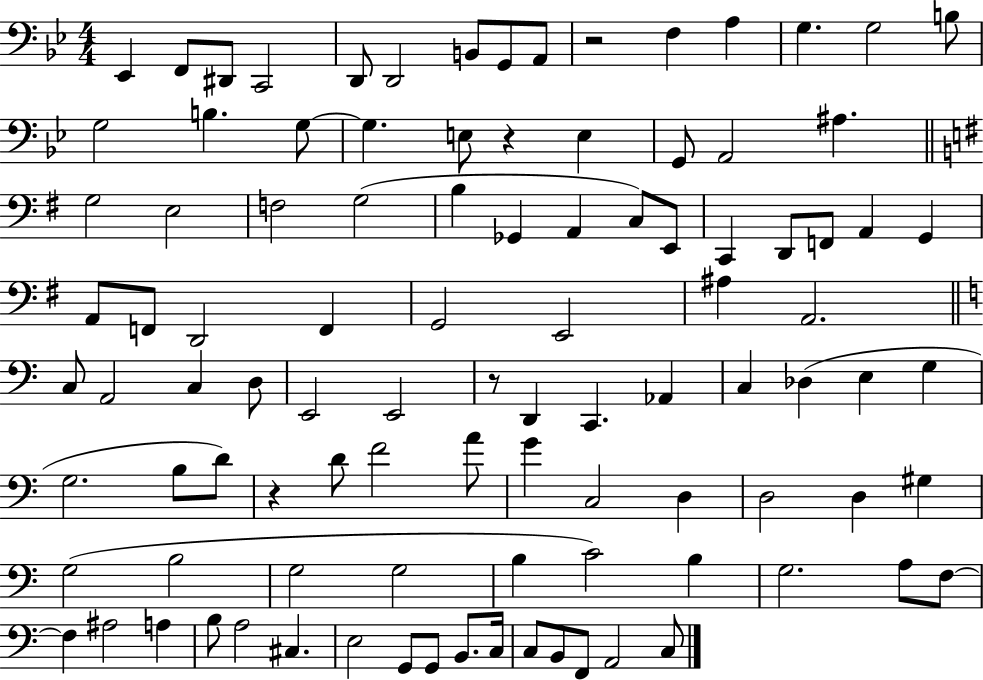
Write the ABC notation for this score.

X:1
T:
M:4/4
L:1/8
K:Bb clef=bass
E,,2 F,, ^D,, C,,4 | D,, D,,4 =B,, G,, A,, | z4 F,2 A,2 | G,3 G,4 =B, |
G,4 =B,3 G,- | G,3 =E, z2 =E,2 | G,, A,,4 ^A,3 ||
K:G clef=bass
G,4 E,4 | =F,4 (G,4 | B,2 _G,,2 A,,2 C,) E,, | C,,2 D,, =F,, A,,2 G,,2 |
A,, =F,, D,,4 =F,,2 | G,,4 E,,4 | ^A,2 =A,,6 ||
K:C clef=bass
C, A,,4 C,2 D, | E,,4 E,,4 | z D,,2 C,,3 _A,,2 | C,2 (_D,2 E,2 G,2 |
G,6 B, D) | z2 D F4 A | G2 C,4 D,2 | D,4 D,2 ^G,2 |
(G,4 B,4 | G,4 G,4 | B,2 C4) B,2 | G,6 A, F,- |
F,2 ^A,4 =A,2 | B, A,4 ^C,3 | E,4 G,, G,, B,,3/2 C,/2 | C, B,, F,, A,,4 C, |]